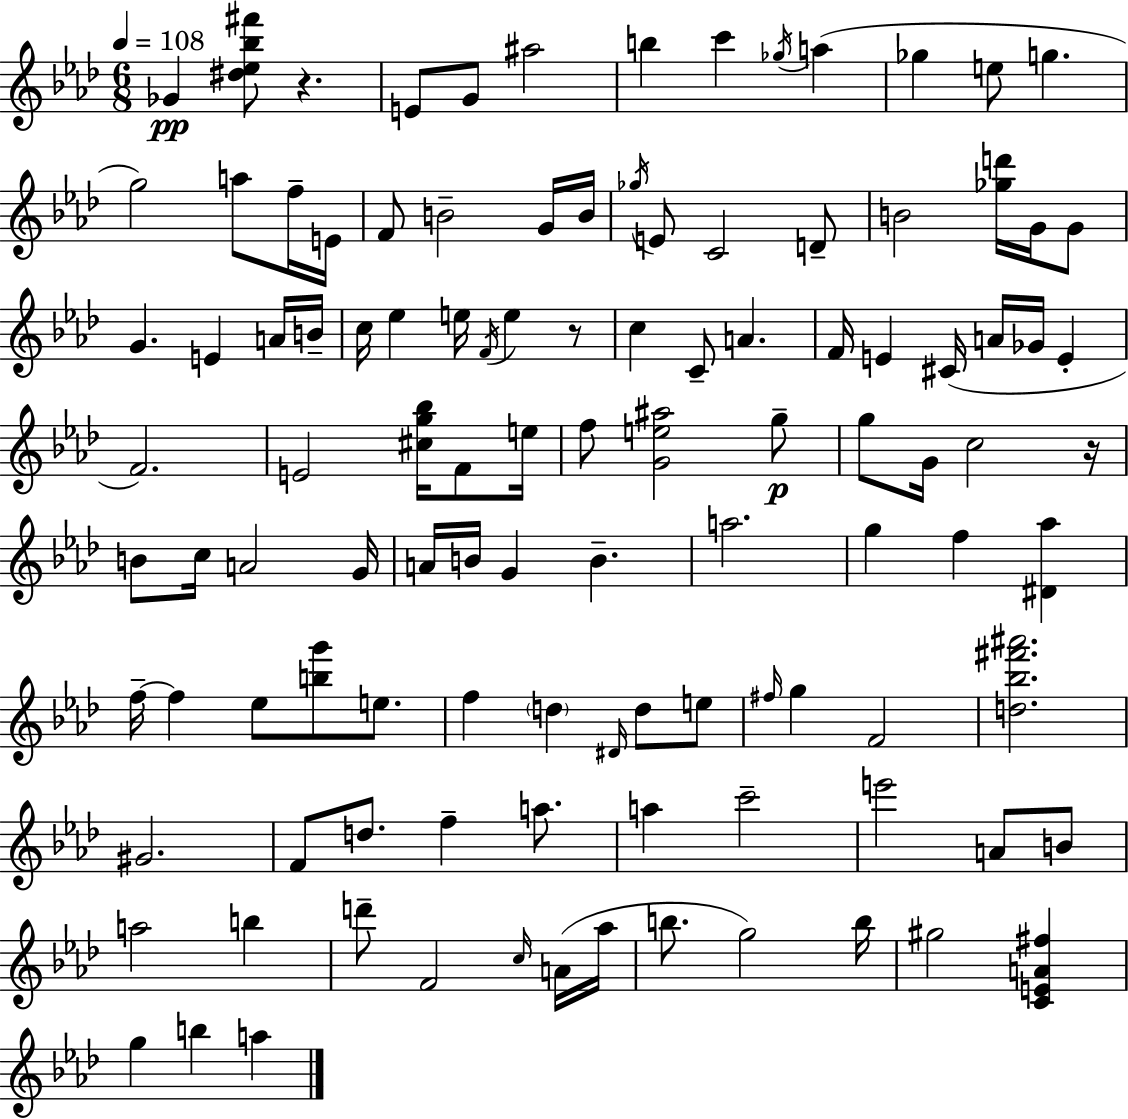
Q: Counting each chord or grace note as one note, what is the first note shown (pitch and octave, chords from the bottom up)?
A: Gb4